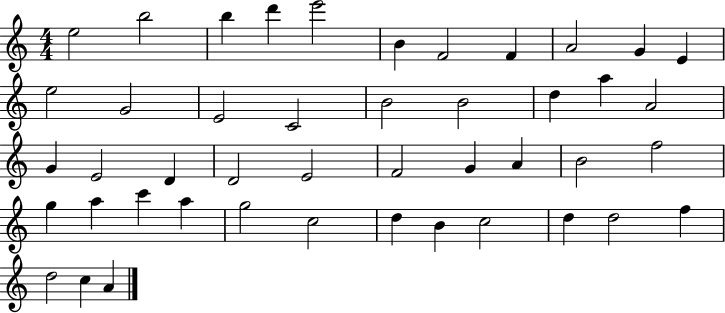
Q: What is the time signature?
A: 4/4